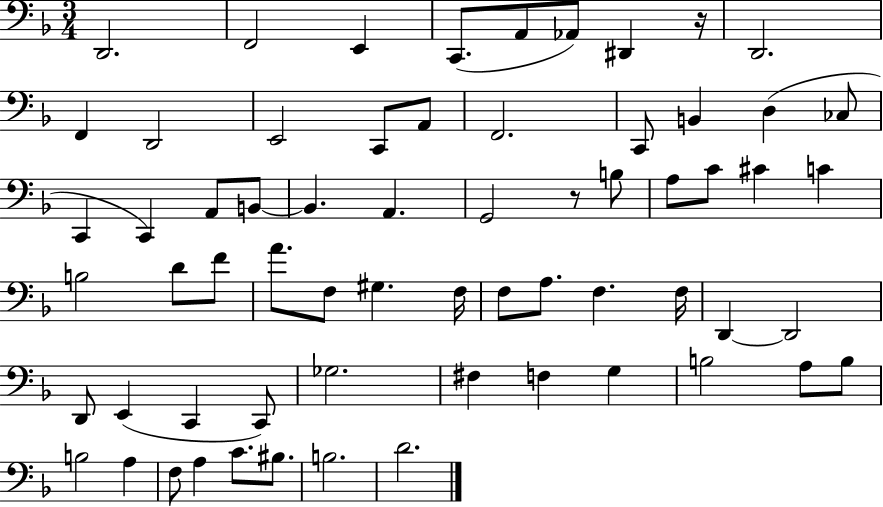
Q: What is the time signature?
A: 3/4